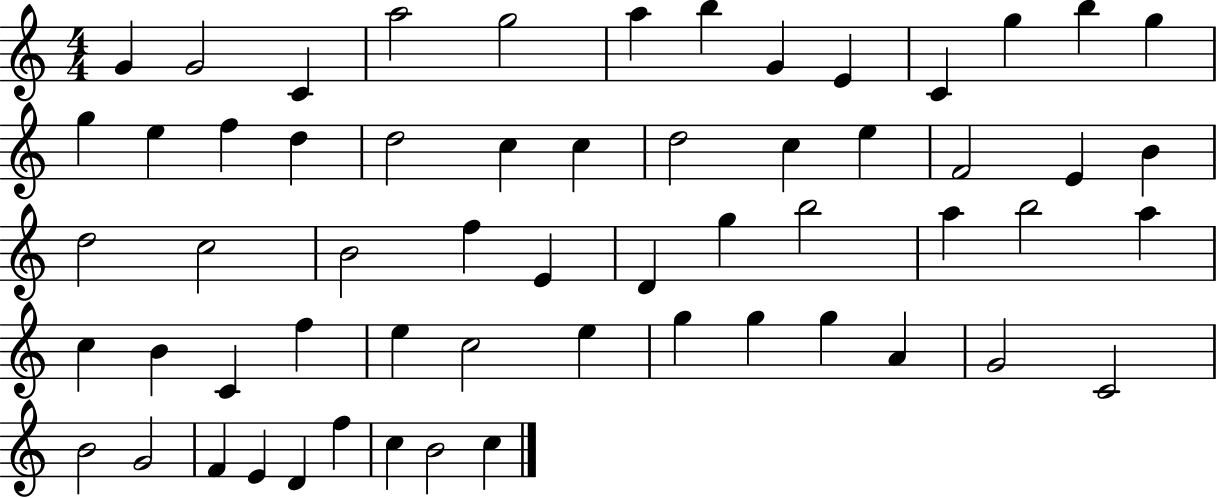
{
  \clef treble
  \numericTimeSignature
  \time 4/4
  \key c \major
  g'4 g'2 c'4 | a''2 g''2 | a''4 b''4 g'4 e'4 | c'4 g''4 b''4 g''4 | \break g''4 e''4 f''4 d''4 | d''2 c''4 c''4 | d''2 c''4 e''4 | f'2 e'4 b'4 | \break d''2 c''2 | b'2 f''4 e'4 | d'4 g''4 b''2 | a''4 b''2 a''4 | \break c''4 b'4 c'4 f''4 | e''4 c''2 e''4 | g''4 g''4 g''4 a'4 | g'2 c'2 | \break b'2 g'2 | f'4 e'4 d'4 f''4 | c''4 b'2 c''4 | \bar "|."
}